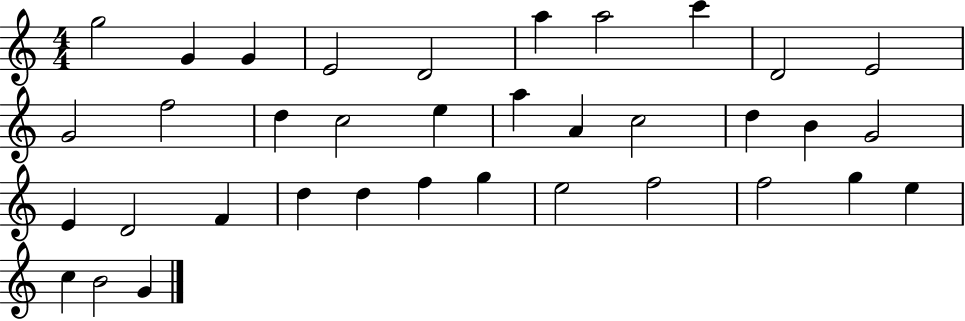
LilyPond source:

{
  \clef treble
  \numericTimeSignature
  \time 4/4
  \key c \major
  g''2 g'4 g'4 | e'2 d'2 | a''4 a''2 c'''4 | d'2 e'2 | \break g'2 f''2 | d''4 c''2 e''4 | a''4 a'4 c''2 | d''4 b'4 g'2 | \break e'4 d'2 f'4 | d''4 d''4 f''4 g''4 | e''2 f''2 | f''2 g''4 e''4 | \break c''4 b'2 g'4 | \bar "|."
}